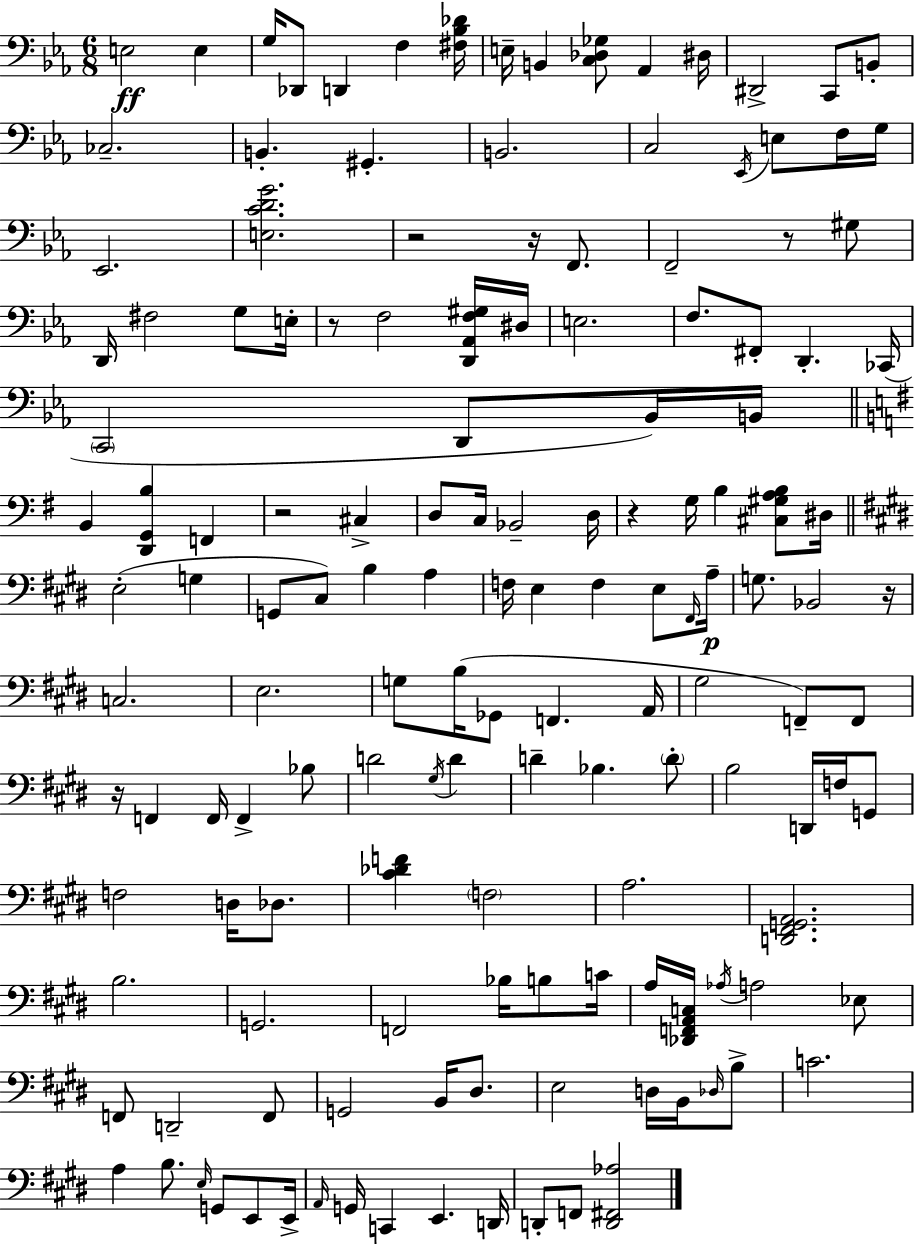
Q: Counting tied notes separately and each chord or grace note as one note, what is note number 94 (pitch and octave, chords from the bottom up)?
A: F3